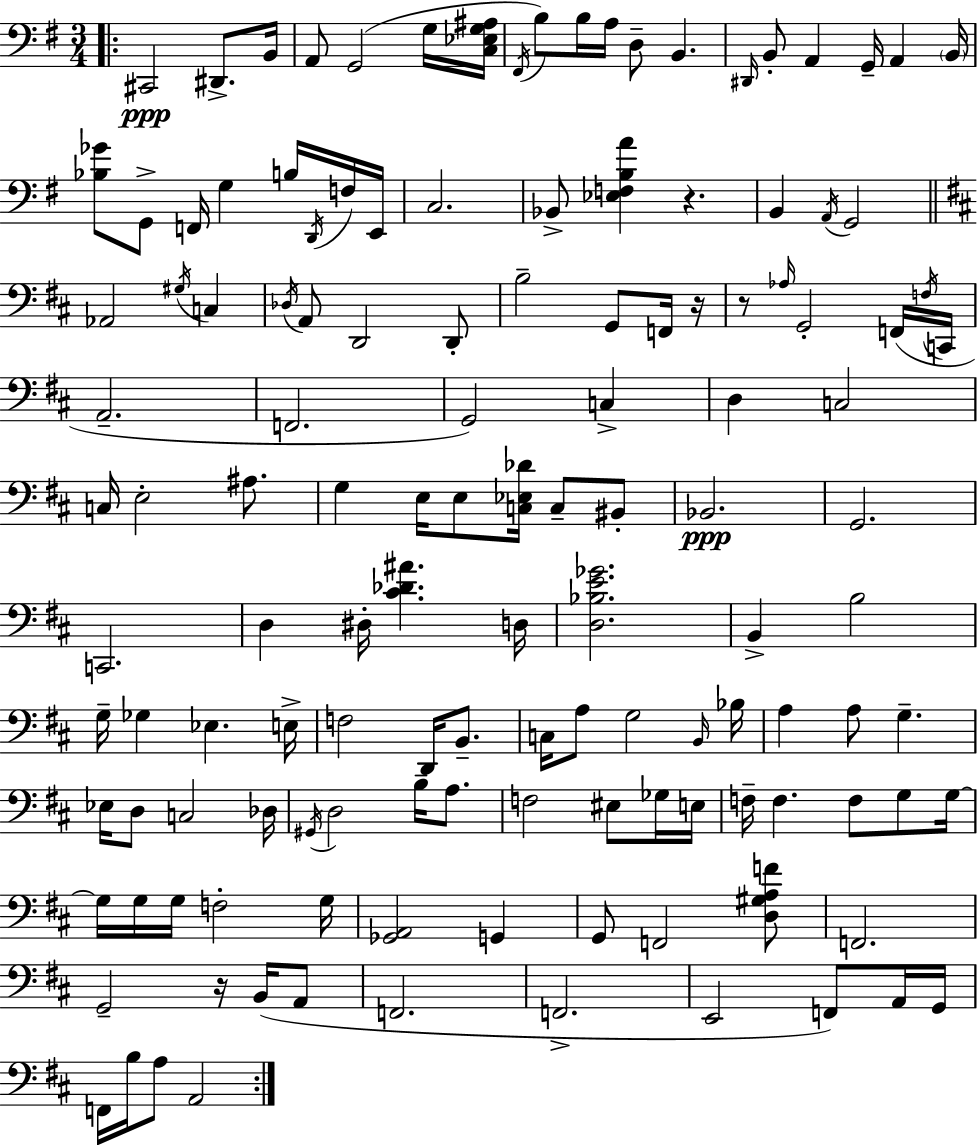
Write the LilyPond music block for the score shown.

{
  \clef bass
  \numericTimeSignature
  \time 3/4
  \key e \minor
  \repeat volta 2 { \bar ".|:" cis,2\ppp dis,8.-> b,16 | a,8 g,2( g16 <c ees g ais>16 | \acciaccatura { fis,16 }) b8 b16 a16 d8-- b,4. | \grace { dis,16 } b,8-. a,4 g,16-- a,4 \parenthesize b,16 | \break <bes ges'>8 g,8-> f,16 g4 b16 \acciaccatura { d,16 } f16 e,16 | c2. | bes,8-> <ees f b a'>4 r4. | b,4 \acciaccatura { a,16 } g,2 | \break \bar "||" \break \key b \minor aes,2 \acciaccatura { gis16 } c4 | \acciaccatura { des16 } a,8 d,2 d,8-. | b2-- g,8 f,16 r16 | r8 \grace { aes16 } g,2-. f,16( \acciaccatura { f16 } c,16 | \break a,2.-- | f,2. | g,2) c4-> | d4 c2 | \break c16 e2-. ais8. | g4 e16 e8 <c ees des'>16 c8-- bis,8-. | bes,2.\ppp | g,2. | \break c,2. | d4 dis16-. <cis' des' ais'>4. d16 | <d bes e' ges'>2. | b,4-> b2 | \break g16-- ges4 ees4. e16-> | f2 d,16 b,8.-- | c16 a8 g2 \grace { b,16 } bes16 | a4 a8 g4.-- | \break ees16 d8 c2 des16 | \acciaccatura { gis,16 } d2 b16-- a8. | f2 eis8 ges16 e16 | f16-- f4. f8 g8 g16~ | \break g16 g16 g16 f2-. g16 | <ges, a,>2 g,4 | g,8 f,2 <d gis a f'>8 | f,2. | \break g,2-- r16 b,16( a,8 | f,2. | f,2.-> | e,2 f,8) a,16 g,16 | \break f,16 b16 a8 a,2 | }
}